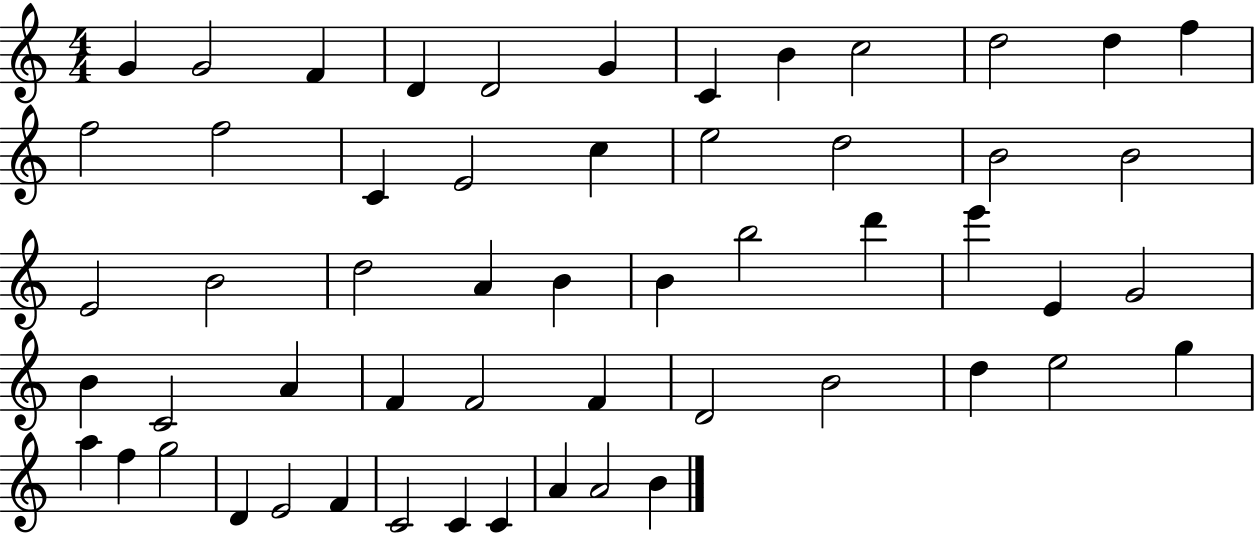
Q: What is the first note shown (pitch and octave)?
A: G4